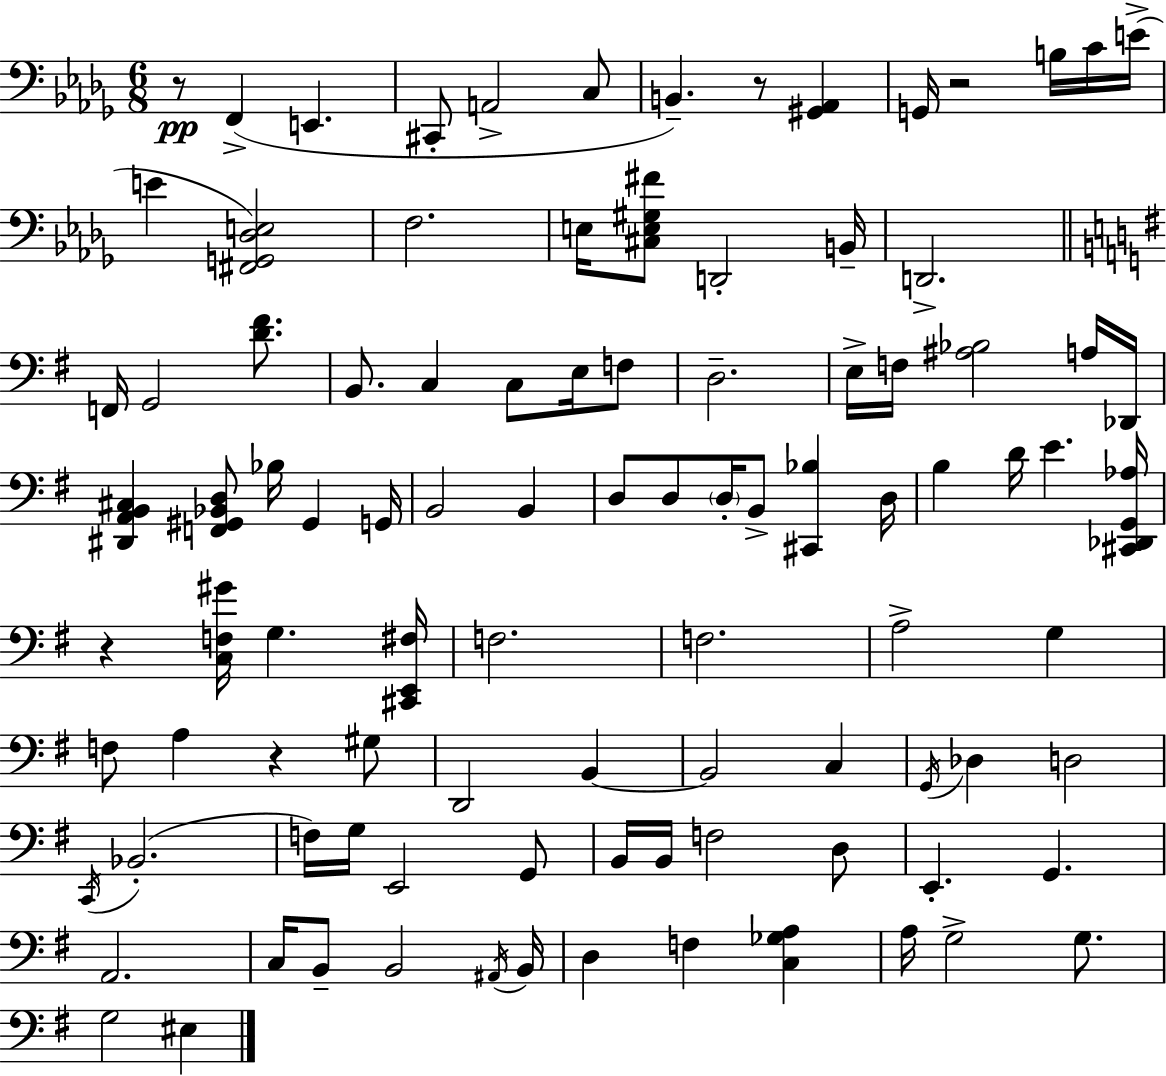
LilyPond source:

{
  \clef bass
  \numericTimeSignature
  \time 6/8
  \key bes \minor
  r8\pp f,4->( e,4. | cis,8-. a,2-> c8 | b,4.--) r8 <gis, aes,>4 | g,16 r2 b16 c'16 e'16->( | \break e'4 <fis, g, des e>2) | f2. | e16 <cis e gis fis'>8 d,2-. b,16-- | d,2.-> | \break \bar "||" \break \key g \major f,16 g,2 <d' fis'>8. | b,8. c4 c8 e16 f8 | d2.-- | e16-> f16 <ais bes>2 a16 des,16 | \break <dis, a, b, cis>4 <f, gis, bes, d>8 bes16 gis,4 g,16 | b,2 b,4 | d8 d8 \parenthesize d16-. b,8-> <cis, bes>4 d16 | b4 d'16 e'4. <cis, des, g, aes>16 | \break r4 <c f gis'>16 g4. <cis, e, fis>16 | f2. | f2. | a2-> g4 | \break f8 a4 r4 gis8 | d,2 b,4~ | b,2 c4 | \acciaccatura { g,16 } des4 d2 | \break \acciaccatura { c,16 }( bes,2.-. | f16) g16 e,2 g,8 | b,16 b,16 f2 d8 | e,4.-. g,4. | \break a,2. | c16 b,8-- b,2 \acciaccatura { ais,16 } b,16 | d4 f4 <c ges a>4 | a16 g2-> g8. | \break g2 eis4 | \bar "|."
}